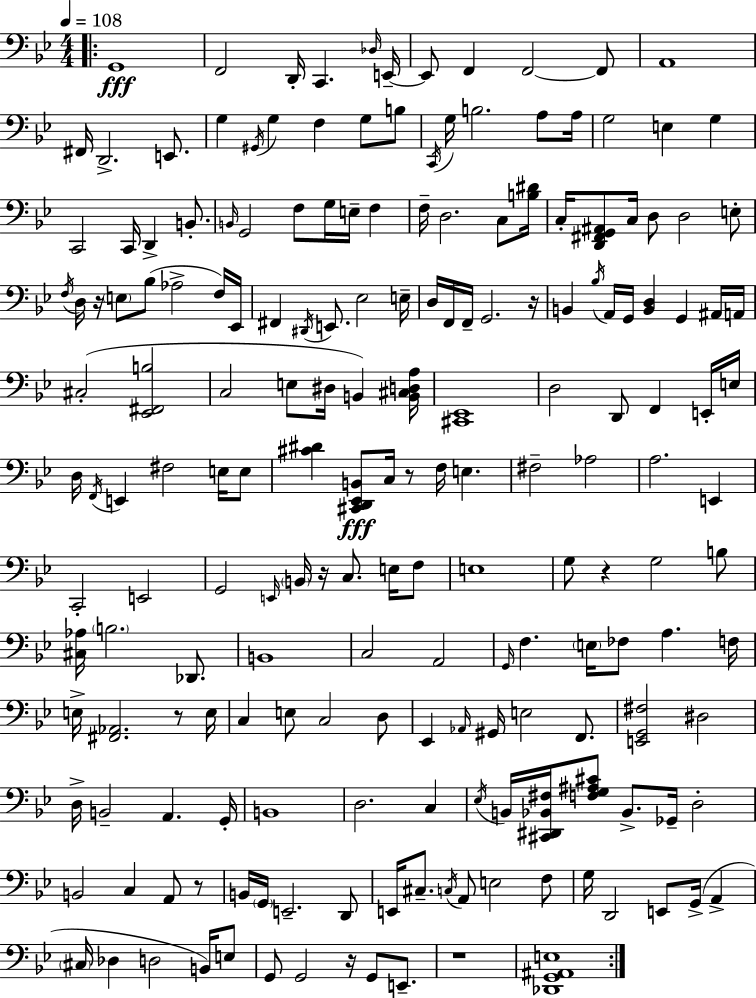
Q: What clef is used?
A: bass